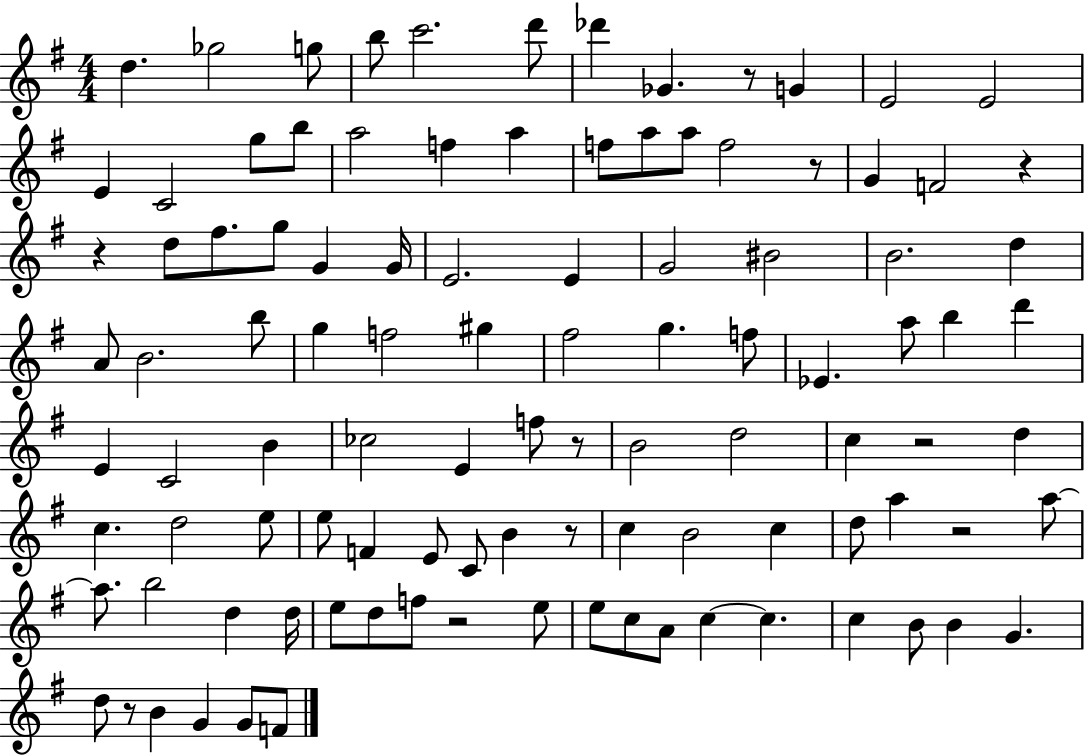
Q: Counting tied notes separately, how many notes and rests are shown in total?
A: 104